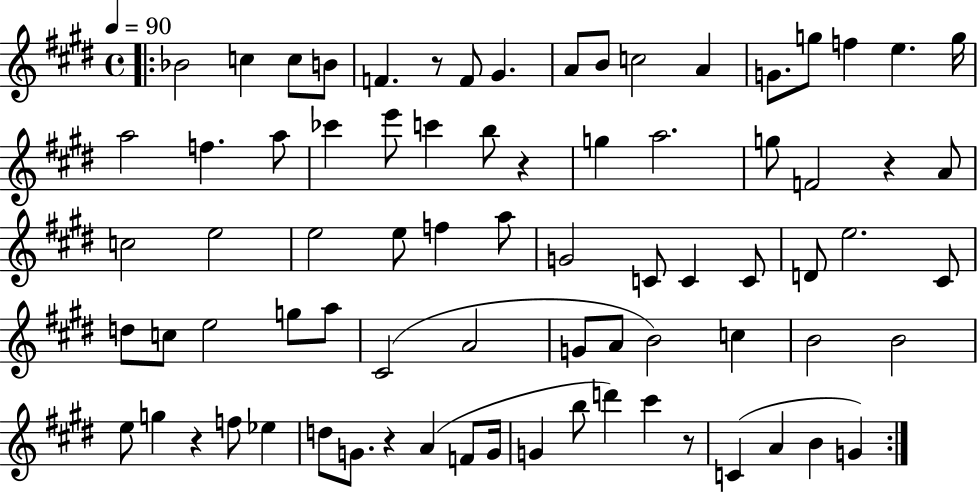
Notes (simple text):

Bb4/h C5/q C5/e B4/e F4/q. R/e F4/e G#4/q. A4/e B4/e C5/h A4/q G4/e. G5/e F5/q E5/q. G5/s A5/h F5/q. A5/e Cb6/q E6/e C6/q B5/e R/q G5/q A5/h. G5/e F4/h R/q A4/e C5/h E5/h E5/h E5/e F5/q A5/e G4/h C4/e C4/q C4/e D4/e E5/h. C#4/e D5/e C5/e E5/h G5/e A5/e C#4/h A4/h G4/e A4/e B4/h C5/q B4/h B4/h E5/e G5/q R/q F5/e Eb5/q D5/e G4/e. R/q A4/q F4/e G4/s G4/q B5/e D6/q C#6/q R/e C4/q A4/q B4/q G4/q